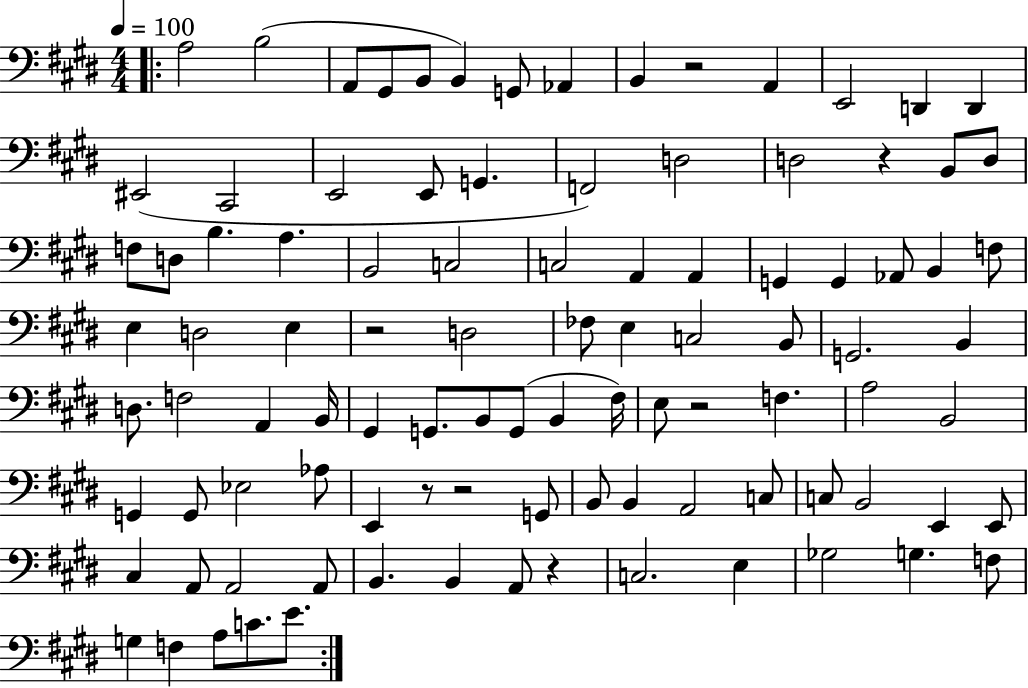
X:1
T:
M:4/4
L:1/8
Q:1/4=100
K:E clef=bass
|: A,4 (B,4 | A,, G,, B,, B,,2) =G,, _A,,2 | B,,2 z4 A,,2 | E,,4 =D,,2 =D,,2 |
(^E,,4 C,,4 | E,,4 E,, =G,,3 | =F,,4) =D,4 | =D,4 z2 B,, =D, |
=F, =D, B,3 A,3 | B,,4 =C,4 | =C,4 A,,2 A,,2 | =G,,2 =G,,2 _A,, B,,2 =F, |
E,2 =D,4 E,2 | z4 =D,4 | _F, E,2 =C,4 B,, | =G,,6 B,,2 |
=D,3/2 =F,4 A,,2 B,,/2 | G,,2 =G,,3/2 B,, (=G,, B,,2 F,/2) | E, z4 =F,3 | A,4 B,,4 |
=G,,2 =G,, _E,4 _A, | E,,2 z z4 =G,, | B,, B,,2 A,,4 =C, | =C, B,,4 E,,2 E,, |
C,2 A,, A,,4 A,, | B,,3 B,,2 A,, z2 | =C,6 E,2 | _G,4 =G,3 =F, |
=G,2 =F,2 A, =C3/2 E3/2 :|